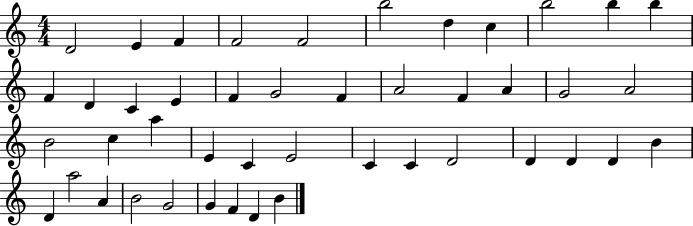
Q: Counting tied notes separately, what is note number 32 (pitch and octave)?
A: D4